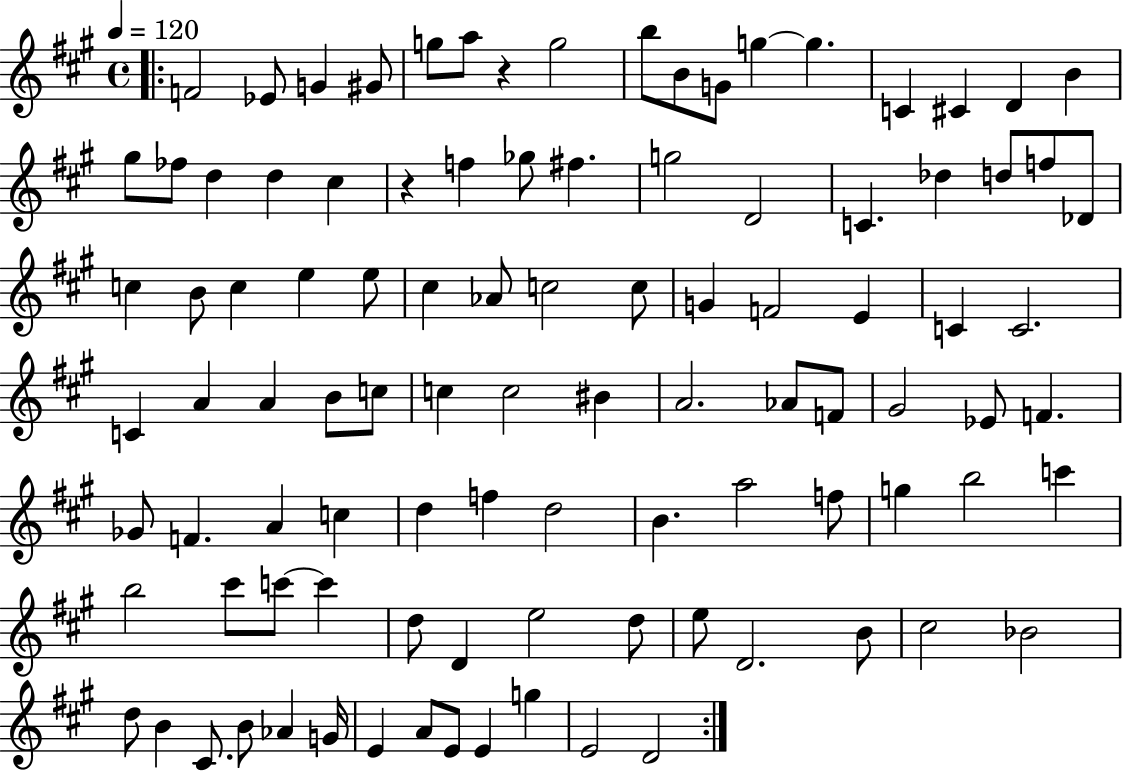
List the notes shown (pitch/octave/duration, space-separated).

F4/h Eb4/e G4/q G#4/e G5/e A5/e R/q G5/h B5/e B4/e G4/e G5/q G5/q. C4/q C#4/q D4/q B4/q G#5/e Fb5/e D5/q D5/q C#5/q R/q F5/q Gb5/e F#5/q. G5/h D4/h C4/q. Db5/q D5/e F5/e Db4/e C5/q B4/e C5/q E5/q E5/e C#5/q Ab4/e C5/h C5/e G4/q F4/h E4/q C4/q C4/h. C4/q A4/q A4/q B4/e C5/e C5/q C5/h B#4/q A4/h. Ab4/e F4/e G#4/h Eb4/e F4/q. Gb4/e F4/q. A4/q C5/q D5/q F5/q D5/h B4/q. A5/h F5/e G5/q B5/h C6/q B5/h C#6/e C6/e C6/q D5/e D4/q E5/h D5/e E5/e D4/h. B4/e C#5/h Bb4/h D5/e B4/q C#4/e. B4/e Ab4/q G4/s E4/q A4/e E4/e E4/q G5/q E4/h D4/h